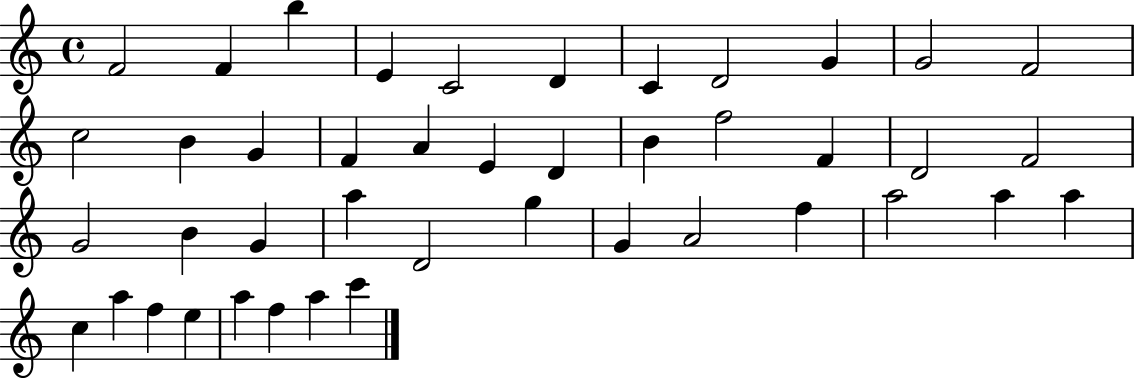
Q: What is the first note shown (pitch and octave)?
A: F4